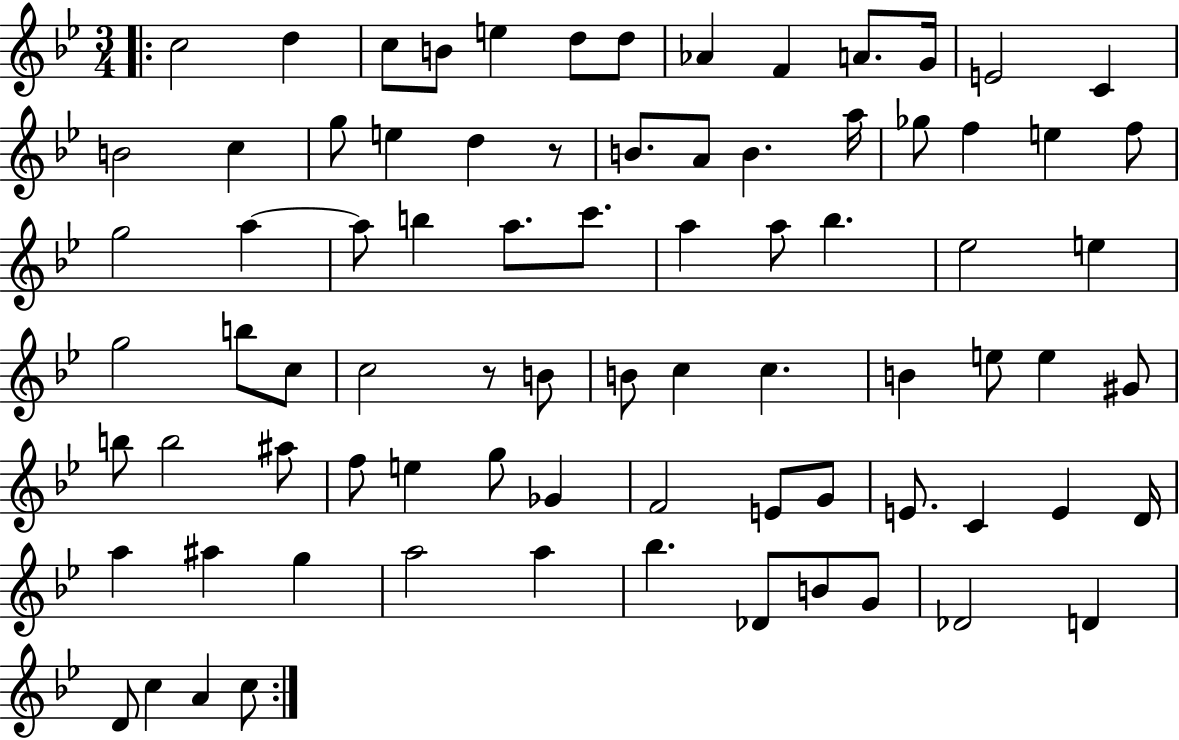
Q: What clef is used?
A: treble